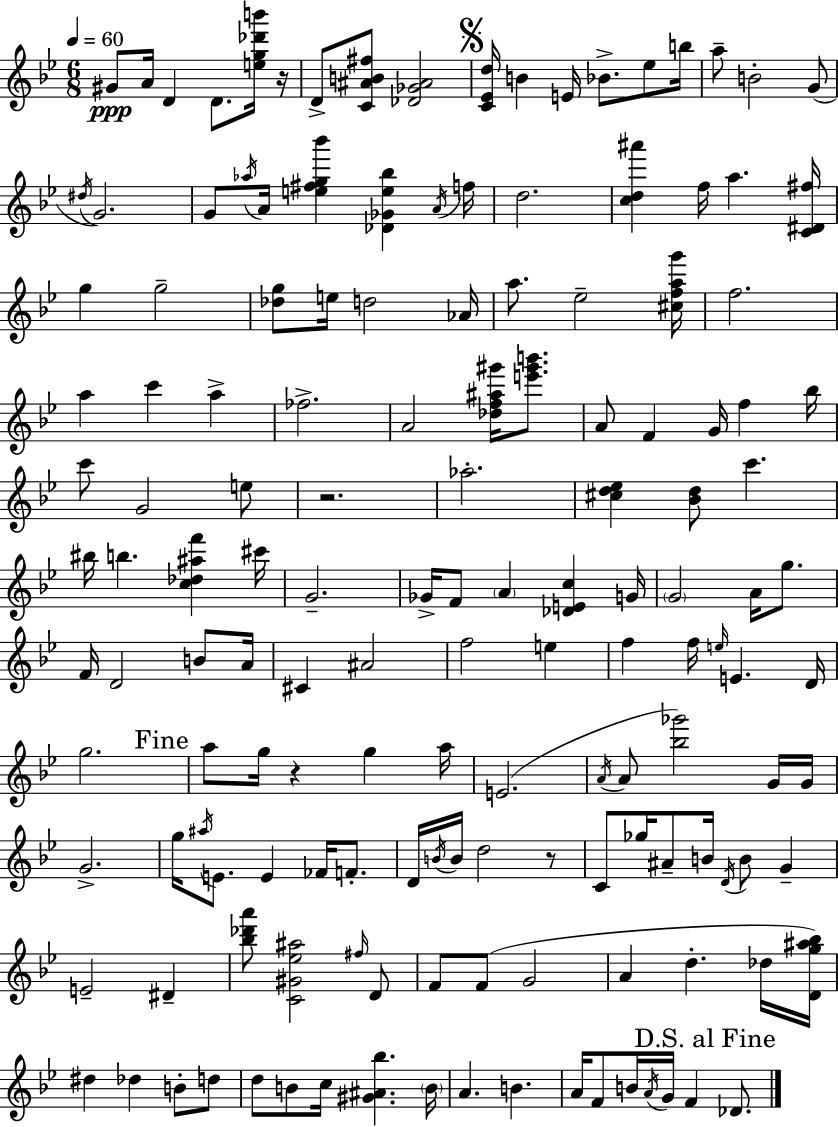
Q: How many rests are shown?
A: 4